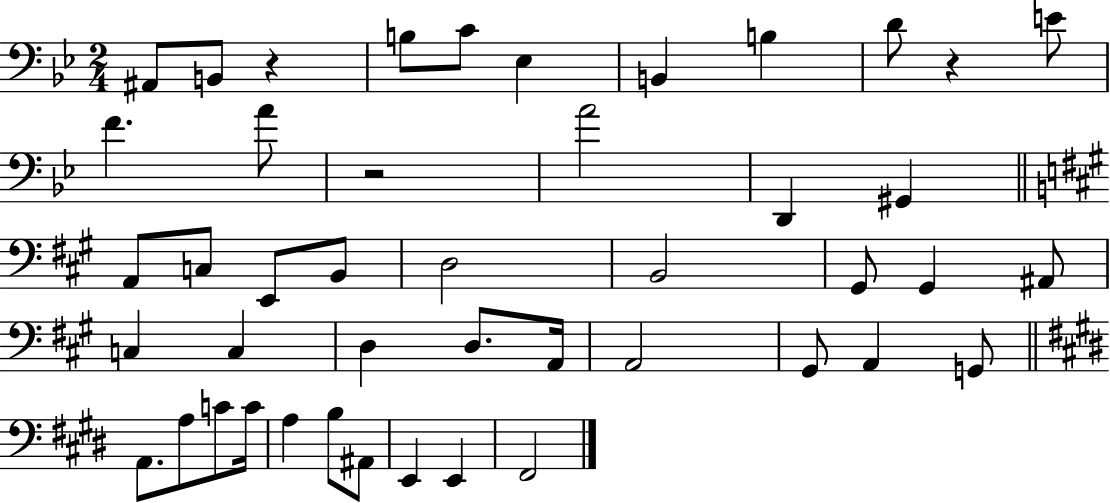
{
  \clef bass
  \numericTimeSignature
  \time 2/4
  \key bes \major
  ais,8 b,8 r4 | b8 c'8 ees4 | b,4 b4 | d'8 r4 e'8 | \break f'4. a'8 | r2 | a'2 | d,4 gis,4 | \break \bar "||" \break \key a \major a,8 c8 e,8 b,8 | d2 | b,2 | gis,8 gis,4 ais,8 | \break c4 c4 | d4 d8. a,16 | a,2 | gis,8 a,4 g,8 | \break \bar "||" \break \key e \major a,8. a8 c'8 c'16 | a4 b8 ais,8 | e,4 e,4 | fis,2 | \break \bar "|."
}